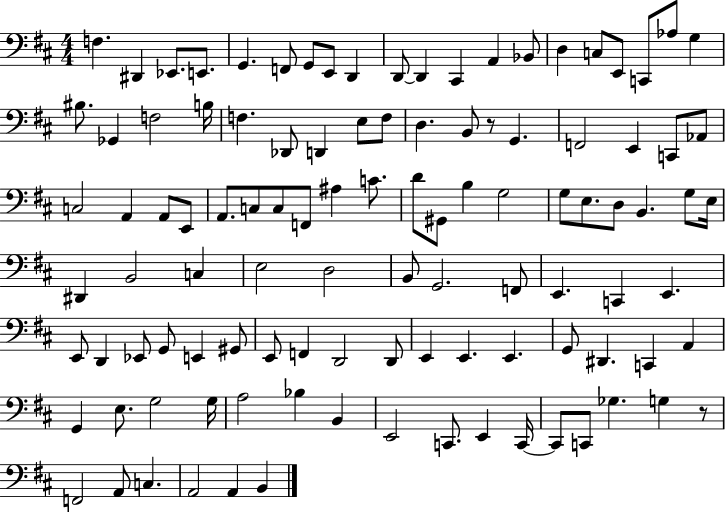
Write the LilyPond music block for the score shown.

{
  \clef bass
  \numericTimeSignature
  \time 4/4
  \key d \major
  f4. dis,4 ees,8. e,8. | g,4. f,8 g,8 e,8 d,4 | d,8~ d,4 cis,4 a,4 bes,8 | d4 c8 e,8 c,8 aes8 g4 | \break bis8. ges,4 f2 b16 | f4. des,8 d,4 e8 f8 | d4. b,8 r8 g,4. | f,2 e,4 c,8 aes,8 | \break c2 a,4 a,8 e,8 | a,8. c8 c8 f,8 ais4 c'8. | d'8 gis,8 b4 g2 | g8 e8. d8 b,4. g8 e16 | \break dis,4 b,2 c4 | e2 d2 | b,8 g,2. f,8 | e,4. c,4 e,4. | \break e,8 d,4 ees,8 g,8 e,4 gis,8 | e,8 f,4 d,2 d,8 | e,4 e,4. e,4. | g,8 dis,4. c,4 a,4 | \break g,4 e8. g2 g16 | a2 bes4 b,4 | e,2 c,8. e,4 c,16~ | c,8 c,8 ges4. g4 r8 | \break f,2 a,8 c4. | a,2 a,4 b,4 | \bar "|."
}